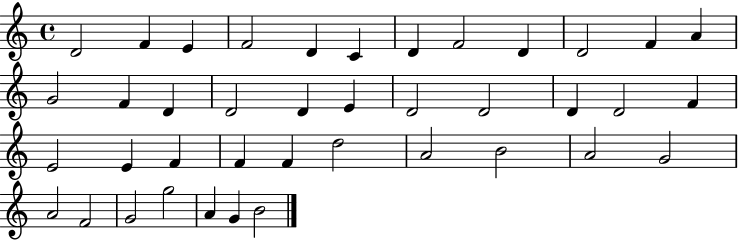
D4/h F4/q E4/q F4/h D4/q C4/q D4/q F4/h D4/q D4/h F4/q A4/q G4/h F4/q D4/q D4/h D4/q E4/q D4/h D4/h D4/q D4/h F4/q E4/h E4/q F4/q F4/q F4/q D5/h A4/h B4/h A4/h G4/h A4/h F4/h G4/h G5/h A4/q G4/q B4/h